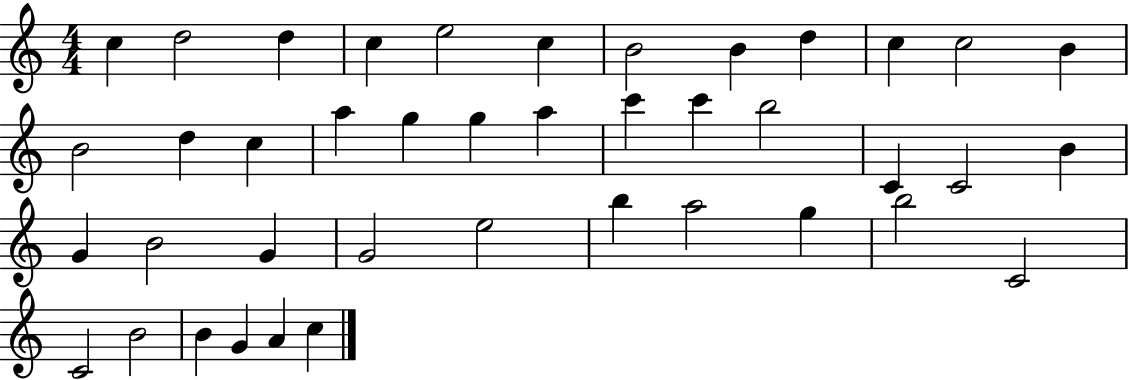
C5/q D5/h D5/q C5/q E5/h C5/q B4/h B4/q D5/q C5/q C5/h B4/q B4/h D5/q C5/q A5/q G5/q G5/q A5/q C6/q C6/q B5/h C4/q C4/h B4/q G4/q B4/h G4/q G4/h E5/h B5/q A5/h G5/q B5/h C4/h C4/h B4/h B4/q G4/q A4/q C5/q